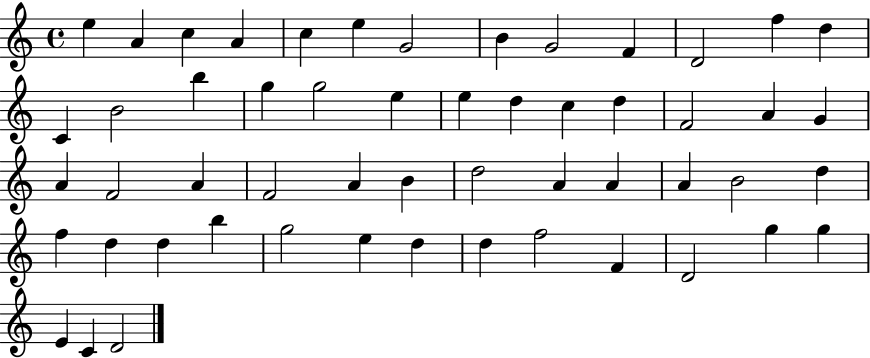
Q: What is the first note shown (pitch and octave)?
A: E5